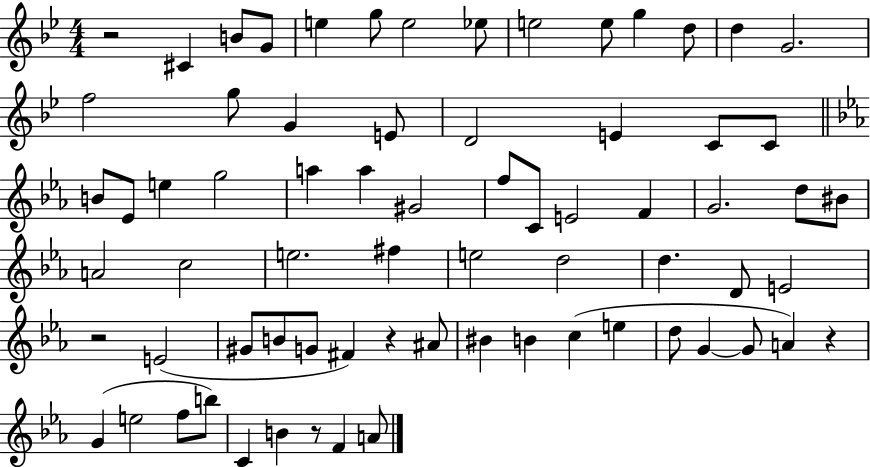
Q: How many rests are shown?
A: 5